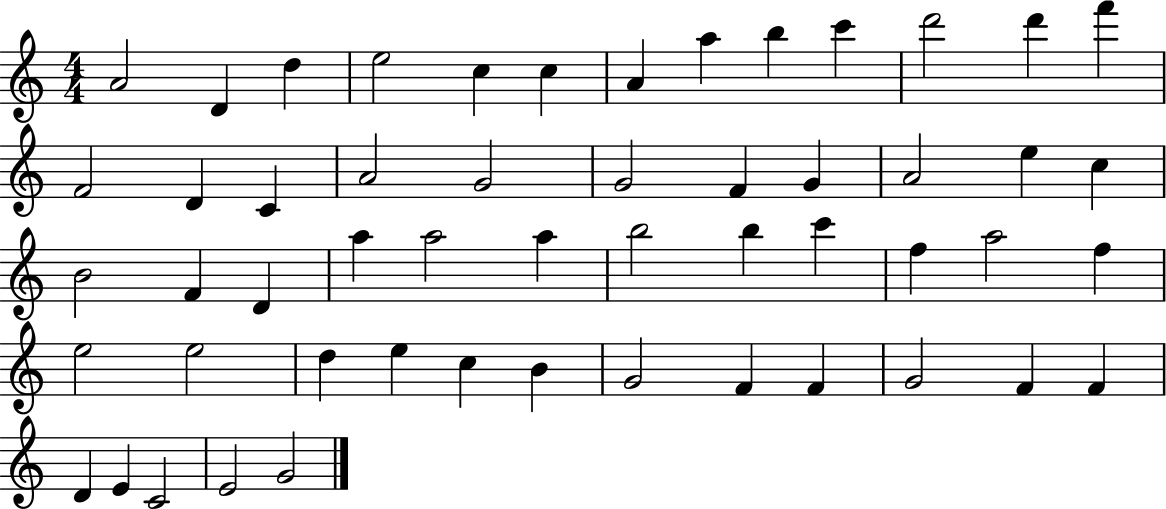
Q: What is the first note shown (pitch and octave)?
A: A4